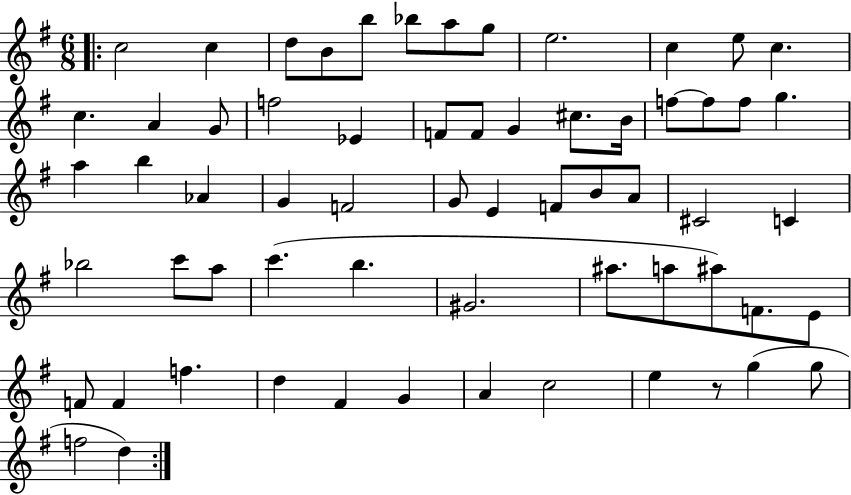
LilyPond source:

{
  \clef treble
  \numericTimeSignature
  \time 6/8
  \key g \major
  \repeat volta 2 { \bar ".|:" c''2 c''4 | d''8 b'8 b''8 bes''8 a''8 g''8 | e''2. | c''4 e''8 c''4. | \break c''4. a'4 g'8 | f''2 ees'4 | f'8 f'8 g'4 cis''8. b'16 | f''8~ f''8 f''8 g''4. | \break a''4 b''4 aes'4 | g'4 f'2 | g'8 e'4 f'8 b'8 a'8 | cis'2 c'4 | \break bes''2 c'''8 a''8 | c'''4.( b''4. | gis'2. | ais''8. a''8 ais''8) f'8. e'8 | \break f'8 f'4 f''4. | d''4 fis'4 g'4 | a'4 c''2 | e''4 r8 g''4( g''8 | \break f''2 d''4) | }
}